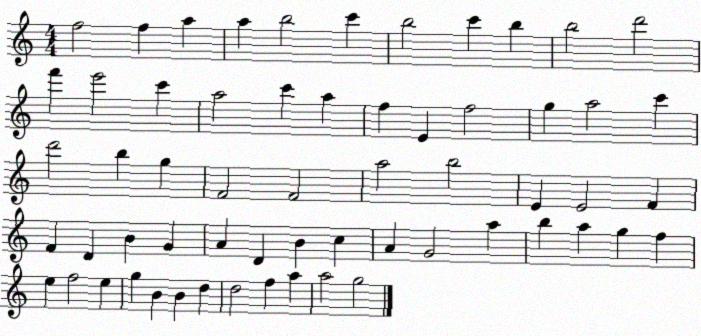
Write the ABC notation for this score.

X:1
T:
M:4/4
L:1/8
K:C
f4 f2 a2 | a2 b4 c'2 | b4 c'2 b2 | b4 d'4 |
f'2 e'4 c'2 | a4 c'2 a2 | f2 E2 f4 | g2 a4 c'2 |
d'4 b2 g2 | F4 F4 | a4 b4 | E2 E4 F2 |
F2 D2 B2 G2 | A2 D2 B2 c2 | A2 G4 a2 | b2 a2 g2 f2 |
e2 f4 e2 | g2 B2 B2 d2 | d4 f2 a2 | a4 g4 |]